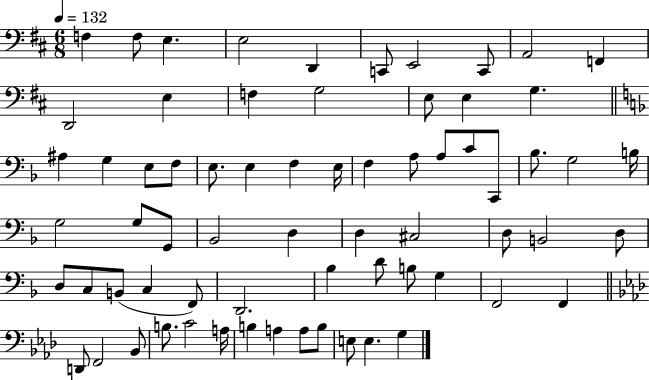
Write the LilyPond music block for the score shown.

{
  \clef bass
  \numericTimeSignature
  \time 6/8
  \key d \major
  \tempo 4 = 132
  f4 f8 e4. | e2 d,4 | c,8 e,2 c,8 | a,2 f,4 | \break d,2 e4 | f4 g2 | e8 e4 g4. | \bar "||" \break \key f \major ais4 g4 e8 f8 | e8. e4 f4 e16 | f4 a8 a8 c'8 c,8 | bes8. g2 b16 | \break g2 g8 g,8 | bes,2 d4 | d4 cis2 | d8 b,2 d8 | \break d8 c8 b,8( c4 f,8) | d,2. | bes4 d'8 b8 g4 | f,2 f,4 | \break \bar "||" \break \key aes \major d,8 f,2 bes,8 | b8. c'2 a16 | b4 a4 a8 b8 | e8 e4. g4 | \break \bar "|."
}